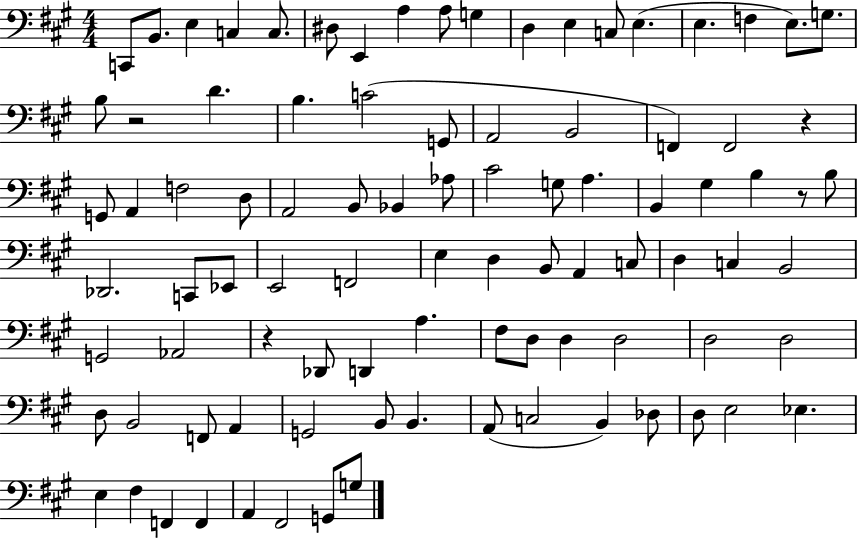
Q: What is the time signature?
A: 4/4